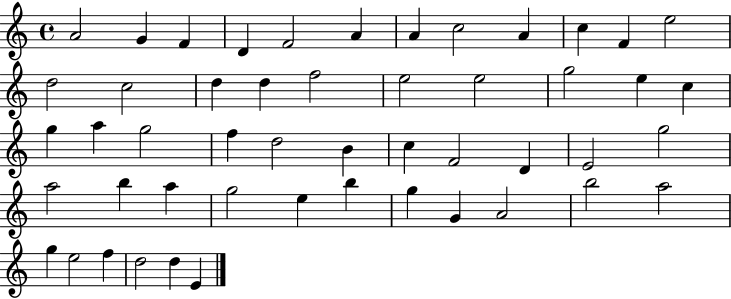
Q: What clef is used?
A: treble